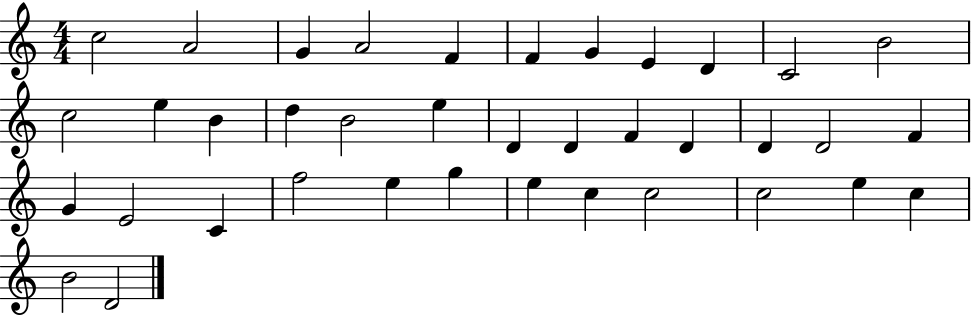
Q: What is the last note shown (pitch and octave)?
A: D4